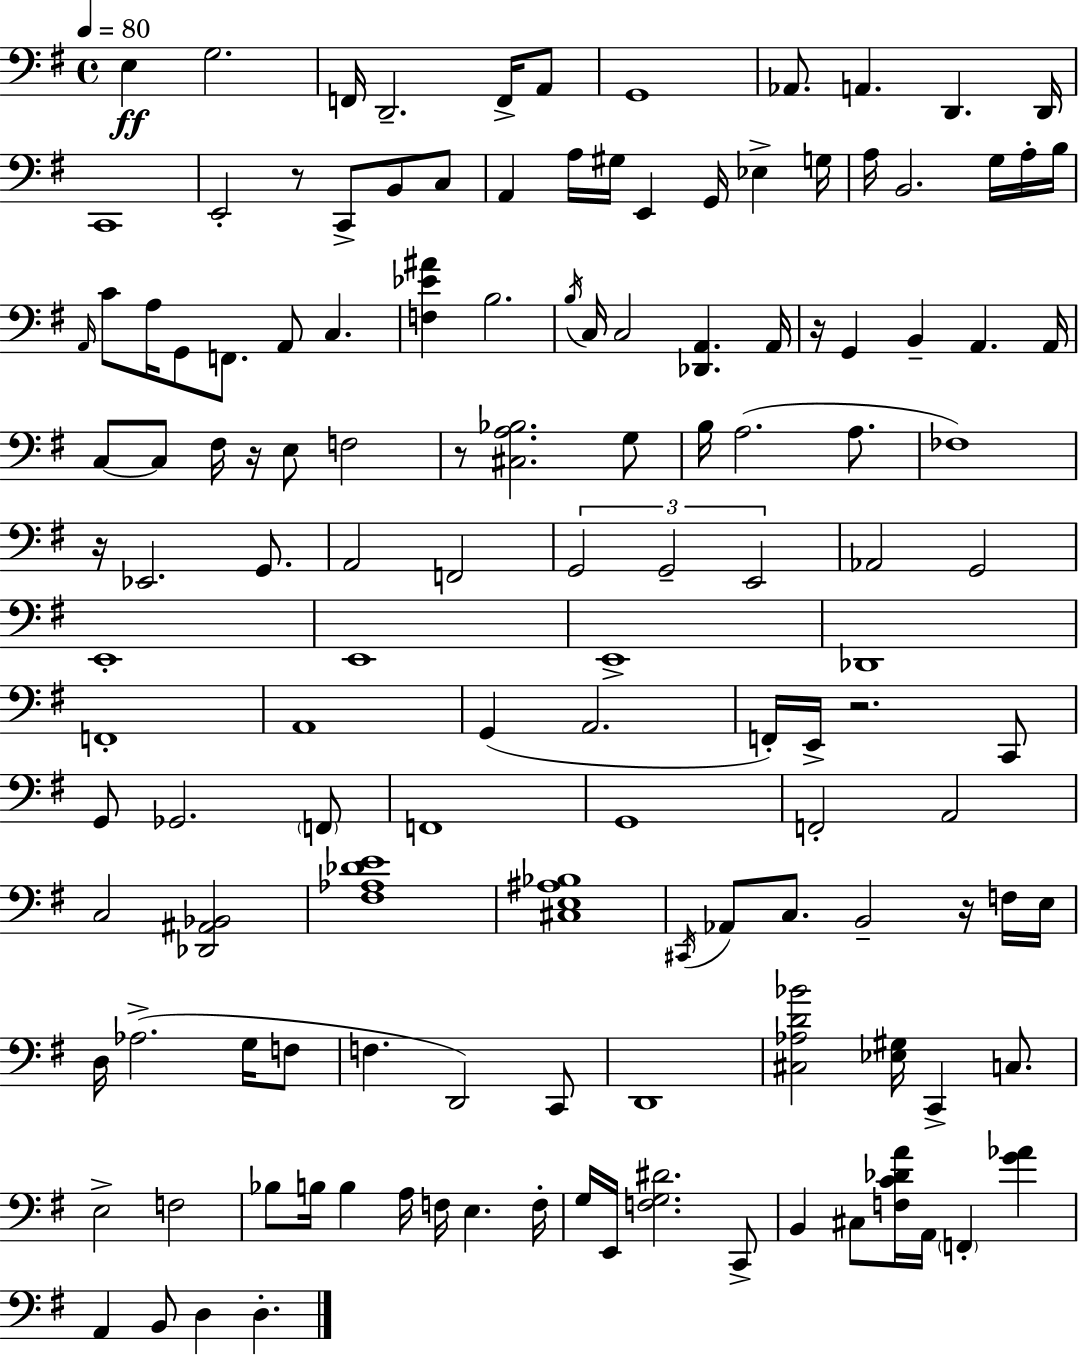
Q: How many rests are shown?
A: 7